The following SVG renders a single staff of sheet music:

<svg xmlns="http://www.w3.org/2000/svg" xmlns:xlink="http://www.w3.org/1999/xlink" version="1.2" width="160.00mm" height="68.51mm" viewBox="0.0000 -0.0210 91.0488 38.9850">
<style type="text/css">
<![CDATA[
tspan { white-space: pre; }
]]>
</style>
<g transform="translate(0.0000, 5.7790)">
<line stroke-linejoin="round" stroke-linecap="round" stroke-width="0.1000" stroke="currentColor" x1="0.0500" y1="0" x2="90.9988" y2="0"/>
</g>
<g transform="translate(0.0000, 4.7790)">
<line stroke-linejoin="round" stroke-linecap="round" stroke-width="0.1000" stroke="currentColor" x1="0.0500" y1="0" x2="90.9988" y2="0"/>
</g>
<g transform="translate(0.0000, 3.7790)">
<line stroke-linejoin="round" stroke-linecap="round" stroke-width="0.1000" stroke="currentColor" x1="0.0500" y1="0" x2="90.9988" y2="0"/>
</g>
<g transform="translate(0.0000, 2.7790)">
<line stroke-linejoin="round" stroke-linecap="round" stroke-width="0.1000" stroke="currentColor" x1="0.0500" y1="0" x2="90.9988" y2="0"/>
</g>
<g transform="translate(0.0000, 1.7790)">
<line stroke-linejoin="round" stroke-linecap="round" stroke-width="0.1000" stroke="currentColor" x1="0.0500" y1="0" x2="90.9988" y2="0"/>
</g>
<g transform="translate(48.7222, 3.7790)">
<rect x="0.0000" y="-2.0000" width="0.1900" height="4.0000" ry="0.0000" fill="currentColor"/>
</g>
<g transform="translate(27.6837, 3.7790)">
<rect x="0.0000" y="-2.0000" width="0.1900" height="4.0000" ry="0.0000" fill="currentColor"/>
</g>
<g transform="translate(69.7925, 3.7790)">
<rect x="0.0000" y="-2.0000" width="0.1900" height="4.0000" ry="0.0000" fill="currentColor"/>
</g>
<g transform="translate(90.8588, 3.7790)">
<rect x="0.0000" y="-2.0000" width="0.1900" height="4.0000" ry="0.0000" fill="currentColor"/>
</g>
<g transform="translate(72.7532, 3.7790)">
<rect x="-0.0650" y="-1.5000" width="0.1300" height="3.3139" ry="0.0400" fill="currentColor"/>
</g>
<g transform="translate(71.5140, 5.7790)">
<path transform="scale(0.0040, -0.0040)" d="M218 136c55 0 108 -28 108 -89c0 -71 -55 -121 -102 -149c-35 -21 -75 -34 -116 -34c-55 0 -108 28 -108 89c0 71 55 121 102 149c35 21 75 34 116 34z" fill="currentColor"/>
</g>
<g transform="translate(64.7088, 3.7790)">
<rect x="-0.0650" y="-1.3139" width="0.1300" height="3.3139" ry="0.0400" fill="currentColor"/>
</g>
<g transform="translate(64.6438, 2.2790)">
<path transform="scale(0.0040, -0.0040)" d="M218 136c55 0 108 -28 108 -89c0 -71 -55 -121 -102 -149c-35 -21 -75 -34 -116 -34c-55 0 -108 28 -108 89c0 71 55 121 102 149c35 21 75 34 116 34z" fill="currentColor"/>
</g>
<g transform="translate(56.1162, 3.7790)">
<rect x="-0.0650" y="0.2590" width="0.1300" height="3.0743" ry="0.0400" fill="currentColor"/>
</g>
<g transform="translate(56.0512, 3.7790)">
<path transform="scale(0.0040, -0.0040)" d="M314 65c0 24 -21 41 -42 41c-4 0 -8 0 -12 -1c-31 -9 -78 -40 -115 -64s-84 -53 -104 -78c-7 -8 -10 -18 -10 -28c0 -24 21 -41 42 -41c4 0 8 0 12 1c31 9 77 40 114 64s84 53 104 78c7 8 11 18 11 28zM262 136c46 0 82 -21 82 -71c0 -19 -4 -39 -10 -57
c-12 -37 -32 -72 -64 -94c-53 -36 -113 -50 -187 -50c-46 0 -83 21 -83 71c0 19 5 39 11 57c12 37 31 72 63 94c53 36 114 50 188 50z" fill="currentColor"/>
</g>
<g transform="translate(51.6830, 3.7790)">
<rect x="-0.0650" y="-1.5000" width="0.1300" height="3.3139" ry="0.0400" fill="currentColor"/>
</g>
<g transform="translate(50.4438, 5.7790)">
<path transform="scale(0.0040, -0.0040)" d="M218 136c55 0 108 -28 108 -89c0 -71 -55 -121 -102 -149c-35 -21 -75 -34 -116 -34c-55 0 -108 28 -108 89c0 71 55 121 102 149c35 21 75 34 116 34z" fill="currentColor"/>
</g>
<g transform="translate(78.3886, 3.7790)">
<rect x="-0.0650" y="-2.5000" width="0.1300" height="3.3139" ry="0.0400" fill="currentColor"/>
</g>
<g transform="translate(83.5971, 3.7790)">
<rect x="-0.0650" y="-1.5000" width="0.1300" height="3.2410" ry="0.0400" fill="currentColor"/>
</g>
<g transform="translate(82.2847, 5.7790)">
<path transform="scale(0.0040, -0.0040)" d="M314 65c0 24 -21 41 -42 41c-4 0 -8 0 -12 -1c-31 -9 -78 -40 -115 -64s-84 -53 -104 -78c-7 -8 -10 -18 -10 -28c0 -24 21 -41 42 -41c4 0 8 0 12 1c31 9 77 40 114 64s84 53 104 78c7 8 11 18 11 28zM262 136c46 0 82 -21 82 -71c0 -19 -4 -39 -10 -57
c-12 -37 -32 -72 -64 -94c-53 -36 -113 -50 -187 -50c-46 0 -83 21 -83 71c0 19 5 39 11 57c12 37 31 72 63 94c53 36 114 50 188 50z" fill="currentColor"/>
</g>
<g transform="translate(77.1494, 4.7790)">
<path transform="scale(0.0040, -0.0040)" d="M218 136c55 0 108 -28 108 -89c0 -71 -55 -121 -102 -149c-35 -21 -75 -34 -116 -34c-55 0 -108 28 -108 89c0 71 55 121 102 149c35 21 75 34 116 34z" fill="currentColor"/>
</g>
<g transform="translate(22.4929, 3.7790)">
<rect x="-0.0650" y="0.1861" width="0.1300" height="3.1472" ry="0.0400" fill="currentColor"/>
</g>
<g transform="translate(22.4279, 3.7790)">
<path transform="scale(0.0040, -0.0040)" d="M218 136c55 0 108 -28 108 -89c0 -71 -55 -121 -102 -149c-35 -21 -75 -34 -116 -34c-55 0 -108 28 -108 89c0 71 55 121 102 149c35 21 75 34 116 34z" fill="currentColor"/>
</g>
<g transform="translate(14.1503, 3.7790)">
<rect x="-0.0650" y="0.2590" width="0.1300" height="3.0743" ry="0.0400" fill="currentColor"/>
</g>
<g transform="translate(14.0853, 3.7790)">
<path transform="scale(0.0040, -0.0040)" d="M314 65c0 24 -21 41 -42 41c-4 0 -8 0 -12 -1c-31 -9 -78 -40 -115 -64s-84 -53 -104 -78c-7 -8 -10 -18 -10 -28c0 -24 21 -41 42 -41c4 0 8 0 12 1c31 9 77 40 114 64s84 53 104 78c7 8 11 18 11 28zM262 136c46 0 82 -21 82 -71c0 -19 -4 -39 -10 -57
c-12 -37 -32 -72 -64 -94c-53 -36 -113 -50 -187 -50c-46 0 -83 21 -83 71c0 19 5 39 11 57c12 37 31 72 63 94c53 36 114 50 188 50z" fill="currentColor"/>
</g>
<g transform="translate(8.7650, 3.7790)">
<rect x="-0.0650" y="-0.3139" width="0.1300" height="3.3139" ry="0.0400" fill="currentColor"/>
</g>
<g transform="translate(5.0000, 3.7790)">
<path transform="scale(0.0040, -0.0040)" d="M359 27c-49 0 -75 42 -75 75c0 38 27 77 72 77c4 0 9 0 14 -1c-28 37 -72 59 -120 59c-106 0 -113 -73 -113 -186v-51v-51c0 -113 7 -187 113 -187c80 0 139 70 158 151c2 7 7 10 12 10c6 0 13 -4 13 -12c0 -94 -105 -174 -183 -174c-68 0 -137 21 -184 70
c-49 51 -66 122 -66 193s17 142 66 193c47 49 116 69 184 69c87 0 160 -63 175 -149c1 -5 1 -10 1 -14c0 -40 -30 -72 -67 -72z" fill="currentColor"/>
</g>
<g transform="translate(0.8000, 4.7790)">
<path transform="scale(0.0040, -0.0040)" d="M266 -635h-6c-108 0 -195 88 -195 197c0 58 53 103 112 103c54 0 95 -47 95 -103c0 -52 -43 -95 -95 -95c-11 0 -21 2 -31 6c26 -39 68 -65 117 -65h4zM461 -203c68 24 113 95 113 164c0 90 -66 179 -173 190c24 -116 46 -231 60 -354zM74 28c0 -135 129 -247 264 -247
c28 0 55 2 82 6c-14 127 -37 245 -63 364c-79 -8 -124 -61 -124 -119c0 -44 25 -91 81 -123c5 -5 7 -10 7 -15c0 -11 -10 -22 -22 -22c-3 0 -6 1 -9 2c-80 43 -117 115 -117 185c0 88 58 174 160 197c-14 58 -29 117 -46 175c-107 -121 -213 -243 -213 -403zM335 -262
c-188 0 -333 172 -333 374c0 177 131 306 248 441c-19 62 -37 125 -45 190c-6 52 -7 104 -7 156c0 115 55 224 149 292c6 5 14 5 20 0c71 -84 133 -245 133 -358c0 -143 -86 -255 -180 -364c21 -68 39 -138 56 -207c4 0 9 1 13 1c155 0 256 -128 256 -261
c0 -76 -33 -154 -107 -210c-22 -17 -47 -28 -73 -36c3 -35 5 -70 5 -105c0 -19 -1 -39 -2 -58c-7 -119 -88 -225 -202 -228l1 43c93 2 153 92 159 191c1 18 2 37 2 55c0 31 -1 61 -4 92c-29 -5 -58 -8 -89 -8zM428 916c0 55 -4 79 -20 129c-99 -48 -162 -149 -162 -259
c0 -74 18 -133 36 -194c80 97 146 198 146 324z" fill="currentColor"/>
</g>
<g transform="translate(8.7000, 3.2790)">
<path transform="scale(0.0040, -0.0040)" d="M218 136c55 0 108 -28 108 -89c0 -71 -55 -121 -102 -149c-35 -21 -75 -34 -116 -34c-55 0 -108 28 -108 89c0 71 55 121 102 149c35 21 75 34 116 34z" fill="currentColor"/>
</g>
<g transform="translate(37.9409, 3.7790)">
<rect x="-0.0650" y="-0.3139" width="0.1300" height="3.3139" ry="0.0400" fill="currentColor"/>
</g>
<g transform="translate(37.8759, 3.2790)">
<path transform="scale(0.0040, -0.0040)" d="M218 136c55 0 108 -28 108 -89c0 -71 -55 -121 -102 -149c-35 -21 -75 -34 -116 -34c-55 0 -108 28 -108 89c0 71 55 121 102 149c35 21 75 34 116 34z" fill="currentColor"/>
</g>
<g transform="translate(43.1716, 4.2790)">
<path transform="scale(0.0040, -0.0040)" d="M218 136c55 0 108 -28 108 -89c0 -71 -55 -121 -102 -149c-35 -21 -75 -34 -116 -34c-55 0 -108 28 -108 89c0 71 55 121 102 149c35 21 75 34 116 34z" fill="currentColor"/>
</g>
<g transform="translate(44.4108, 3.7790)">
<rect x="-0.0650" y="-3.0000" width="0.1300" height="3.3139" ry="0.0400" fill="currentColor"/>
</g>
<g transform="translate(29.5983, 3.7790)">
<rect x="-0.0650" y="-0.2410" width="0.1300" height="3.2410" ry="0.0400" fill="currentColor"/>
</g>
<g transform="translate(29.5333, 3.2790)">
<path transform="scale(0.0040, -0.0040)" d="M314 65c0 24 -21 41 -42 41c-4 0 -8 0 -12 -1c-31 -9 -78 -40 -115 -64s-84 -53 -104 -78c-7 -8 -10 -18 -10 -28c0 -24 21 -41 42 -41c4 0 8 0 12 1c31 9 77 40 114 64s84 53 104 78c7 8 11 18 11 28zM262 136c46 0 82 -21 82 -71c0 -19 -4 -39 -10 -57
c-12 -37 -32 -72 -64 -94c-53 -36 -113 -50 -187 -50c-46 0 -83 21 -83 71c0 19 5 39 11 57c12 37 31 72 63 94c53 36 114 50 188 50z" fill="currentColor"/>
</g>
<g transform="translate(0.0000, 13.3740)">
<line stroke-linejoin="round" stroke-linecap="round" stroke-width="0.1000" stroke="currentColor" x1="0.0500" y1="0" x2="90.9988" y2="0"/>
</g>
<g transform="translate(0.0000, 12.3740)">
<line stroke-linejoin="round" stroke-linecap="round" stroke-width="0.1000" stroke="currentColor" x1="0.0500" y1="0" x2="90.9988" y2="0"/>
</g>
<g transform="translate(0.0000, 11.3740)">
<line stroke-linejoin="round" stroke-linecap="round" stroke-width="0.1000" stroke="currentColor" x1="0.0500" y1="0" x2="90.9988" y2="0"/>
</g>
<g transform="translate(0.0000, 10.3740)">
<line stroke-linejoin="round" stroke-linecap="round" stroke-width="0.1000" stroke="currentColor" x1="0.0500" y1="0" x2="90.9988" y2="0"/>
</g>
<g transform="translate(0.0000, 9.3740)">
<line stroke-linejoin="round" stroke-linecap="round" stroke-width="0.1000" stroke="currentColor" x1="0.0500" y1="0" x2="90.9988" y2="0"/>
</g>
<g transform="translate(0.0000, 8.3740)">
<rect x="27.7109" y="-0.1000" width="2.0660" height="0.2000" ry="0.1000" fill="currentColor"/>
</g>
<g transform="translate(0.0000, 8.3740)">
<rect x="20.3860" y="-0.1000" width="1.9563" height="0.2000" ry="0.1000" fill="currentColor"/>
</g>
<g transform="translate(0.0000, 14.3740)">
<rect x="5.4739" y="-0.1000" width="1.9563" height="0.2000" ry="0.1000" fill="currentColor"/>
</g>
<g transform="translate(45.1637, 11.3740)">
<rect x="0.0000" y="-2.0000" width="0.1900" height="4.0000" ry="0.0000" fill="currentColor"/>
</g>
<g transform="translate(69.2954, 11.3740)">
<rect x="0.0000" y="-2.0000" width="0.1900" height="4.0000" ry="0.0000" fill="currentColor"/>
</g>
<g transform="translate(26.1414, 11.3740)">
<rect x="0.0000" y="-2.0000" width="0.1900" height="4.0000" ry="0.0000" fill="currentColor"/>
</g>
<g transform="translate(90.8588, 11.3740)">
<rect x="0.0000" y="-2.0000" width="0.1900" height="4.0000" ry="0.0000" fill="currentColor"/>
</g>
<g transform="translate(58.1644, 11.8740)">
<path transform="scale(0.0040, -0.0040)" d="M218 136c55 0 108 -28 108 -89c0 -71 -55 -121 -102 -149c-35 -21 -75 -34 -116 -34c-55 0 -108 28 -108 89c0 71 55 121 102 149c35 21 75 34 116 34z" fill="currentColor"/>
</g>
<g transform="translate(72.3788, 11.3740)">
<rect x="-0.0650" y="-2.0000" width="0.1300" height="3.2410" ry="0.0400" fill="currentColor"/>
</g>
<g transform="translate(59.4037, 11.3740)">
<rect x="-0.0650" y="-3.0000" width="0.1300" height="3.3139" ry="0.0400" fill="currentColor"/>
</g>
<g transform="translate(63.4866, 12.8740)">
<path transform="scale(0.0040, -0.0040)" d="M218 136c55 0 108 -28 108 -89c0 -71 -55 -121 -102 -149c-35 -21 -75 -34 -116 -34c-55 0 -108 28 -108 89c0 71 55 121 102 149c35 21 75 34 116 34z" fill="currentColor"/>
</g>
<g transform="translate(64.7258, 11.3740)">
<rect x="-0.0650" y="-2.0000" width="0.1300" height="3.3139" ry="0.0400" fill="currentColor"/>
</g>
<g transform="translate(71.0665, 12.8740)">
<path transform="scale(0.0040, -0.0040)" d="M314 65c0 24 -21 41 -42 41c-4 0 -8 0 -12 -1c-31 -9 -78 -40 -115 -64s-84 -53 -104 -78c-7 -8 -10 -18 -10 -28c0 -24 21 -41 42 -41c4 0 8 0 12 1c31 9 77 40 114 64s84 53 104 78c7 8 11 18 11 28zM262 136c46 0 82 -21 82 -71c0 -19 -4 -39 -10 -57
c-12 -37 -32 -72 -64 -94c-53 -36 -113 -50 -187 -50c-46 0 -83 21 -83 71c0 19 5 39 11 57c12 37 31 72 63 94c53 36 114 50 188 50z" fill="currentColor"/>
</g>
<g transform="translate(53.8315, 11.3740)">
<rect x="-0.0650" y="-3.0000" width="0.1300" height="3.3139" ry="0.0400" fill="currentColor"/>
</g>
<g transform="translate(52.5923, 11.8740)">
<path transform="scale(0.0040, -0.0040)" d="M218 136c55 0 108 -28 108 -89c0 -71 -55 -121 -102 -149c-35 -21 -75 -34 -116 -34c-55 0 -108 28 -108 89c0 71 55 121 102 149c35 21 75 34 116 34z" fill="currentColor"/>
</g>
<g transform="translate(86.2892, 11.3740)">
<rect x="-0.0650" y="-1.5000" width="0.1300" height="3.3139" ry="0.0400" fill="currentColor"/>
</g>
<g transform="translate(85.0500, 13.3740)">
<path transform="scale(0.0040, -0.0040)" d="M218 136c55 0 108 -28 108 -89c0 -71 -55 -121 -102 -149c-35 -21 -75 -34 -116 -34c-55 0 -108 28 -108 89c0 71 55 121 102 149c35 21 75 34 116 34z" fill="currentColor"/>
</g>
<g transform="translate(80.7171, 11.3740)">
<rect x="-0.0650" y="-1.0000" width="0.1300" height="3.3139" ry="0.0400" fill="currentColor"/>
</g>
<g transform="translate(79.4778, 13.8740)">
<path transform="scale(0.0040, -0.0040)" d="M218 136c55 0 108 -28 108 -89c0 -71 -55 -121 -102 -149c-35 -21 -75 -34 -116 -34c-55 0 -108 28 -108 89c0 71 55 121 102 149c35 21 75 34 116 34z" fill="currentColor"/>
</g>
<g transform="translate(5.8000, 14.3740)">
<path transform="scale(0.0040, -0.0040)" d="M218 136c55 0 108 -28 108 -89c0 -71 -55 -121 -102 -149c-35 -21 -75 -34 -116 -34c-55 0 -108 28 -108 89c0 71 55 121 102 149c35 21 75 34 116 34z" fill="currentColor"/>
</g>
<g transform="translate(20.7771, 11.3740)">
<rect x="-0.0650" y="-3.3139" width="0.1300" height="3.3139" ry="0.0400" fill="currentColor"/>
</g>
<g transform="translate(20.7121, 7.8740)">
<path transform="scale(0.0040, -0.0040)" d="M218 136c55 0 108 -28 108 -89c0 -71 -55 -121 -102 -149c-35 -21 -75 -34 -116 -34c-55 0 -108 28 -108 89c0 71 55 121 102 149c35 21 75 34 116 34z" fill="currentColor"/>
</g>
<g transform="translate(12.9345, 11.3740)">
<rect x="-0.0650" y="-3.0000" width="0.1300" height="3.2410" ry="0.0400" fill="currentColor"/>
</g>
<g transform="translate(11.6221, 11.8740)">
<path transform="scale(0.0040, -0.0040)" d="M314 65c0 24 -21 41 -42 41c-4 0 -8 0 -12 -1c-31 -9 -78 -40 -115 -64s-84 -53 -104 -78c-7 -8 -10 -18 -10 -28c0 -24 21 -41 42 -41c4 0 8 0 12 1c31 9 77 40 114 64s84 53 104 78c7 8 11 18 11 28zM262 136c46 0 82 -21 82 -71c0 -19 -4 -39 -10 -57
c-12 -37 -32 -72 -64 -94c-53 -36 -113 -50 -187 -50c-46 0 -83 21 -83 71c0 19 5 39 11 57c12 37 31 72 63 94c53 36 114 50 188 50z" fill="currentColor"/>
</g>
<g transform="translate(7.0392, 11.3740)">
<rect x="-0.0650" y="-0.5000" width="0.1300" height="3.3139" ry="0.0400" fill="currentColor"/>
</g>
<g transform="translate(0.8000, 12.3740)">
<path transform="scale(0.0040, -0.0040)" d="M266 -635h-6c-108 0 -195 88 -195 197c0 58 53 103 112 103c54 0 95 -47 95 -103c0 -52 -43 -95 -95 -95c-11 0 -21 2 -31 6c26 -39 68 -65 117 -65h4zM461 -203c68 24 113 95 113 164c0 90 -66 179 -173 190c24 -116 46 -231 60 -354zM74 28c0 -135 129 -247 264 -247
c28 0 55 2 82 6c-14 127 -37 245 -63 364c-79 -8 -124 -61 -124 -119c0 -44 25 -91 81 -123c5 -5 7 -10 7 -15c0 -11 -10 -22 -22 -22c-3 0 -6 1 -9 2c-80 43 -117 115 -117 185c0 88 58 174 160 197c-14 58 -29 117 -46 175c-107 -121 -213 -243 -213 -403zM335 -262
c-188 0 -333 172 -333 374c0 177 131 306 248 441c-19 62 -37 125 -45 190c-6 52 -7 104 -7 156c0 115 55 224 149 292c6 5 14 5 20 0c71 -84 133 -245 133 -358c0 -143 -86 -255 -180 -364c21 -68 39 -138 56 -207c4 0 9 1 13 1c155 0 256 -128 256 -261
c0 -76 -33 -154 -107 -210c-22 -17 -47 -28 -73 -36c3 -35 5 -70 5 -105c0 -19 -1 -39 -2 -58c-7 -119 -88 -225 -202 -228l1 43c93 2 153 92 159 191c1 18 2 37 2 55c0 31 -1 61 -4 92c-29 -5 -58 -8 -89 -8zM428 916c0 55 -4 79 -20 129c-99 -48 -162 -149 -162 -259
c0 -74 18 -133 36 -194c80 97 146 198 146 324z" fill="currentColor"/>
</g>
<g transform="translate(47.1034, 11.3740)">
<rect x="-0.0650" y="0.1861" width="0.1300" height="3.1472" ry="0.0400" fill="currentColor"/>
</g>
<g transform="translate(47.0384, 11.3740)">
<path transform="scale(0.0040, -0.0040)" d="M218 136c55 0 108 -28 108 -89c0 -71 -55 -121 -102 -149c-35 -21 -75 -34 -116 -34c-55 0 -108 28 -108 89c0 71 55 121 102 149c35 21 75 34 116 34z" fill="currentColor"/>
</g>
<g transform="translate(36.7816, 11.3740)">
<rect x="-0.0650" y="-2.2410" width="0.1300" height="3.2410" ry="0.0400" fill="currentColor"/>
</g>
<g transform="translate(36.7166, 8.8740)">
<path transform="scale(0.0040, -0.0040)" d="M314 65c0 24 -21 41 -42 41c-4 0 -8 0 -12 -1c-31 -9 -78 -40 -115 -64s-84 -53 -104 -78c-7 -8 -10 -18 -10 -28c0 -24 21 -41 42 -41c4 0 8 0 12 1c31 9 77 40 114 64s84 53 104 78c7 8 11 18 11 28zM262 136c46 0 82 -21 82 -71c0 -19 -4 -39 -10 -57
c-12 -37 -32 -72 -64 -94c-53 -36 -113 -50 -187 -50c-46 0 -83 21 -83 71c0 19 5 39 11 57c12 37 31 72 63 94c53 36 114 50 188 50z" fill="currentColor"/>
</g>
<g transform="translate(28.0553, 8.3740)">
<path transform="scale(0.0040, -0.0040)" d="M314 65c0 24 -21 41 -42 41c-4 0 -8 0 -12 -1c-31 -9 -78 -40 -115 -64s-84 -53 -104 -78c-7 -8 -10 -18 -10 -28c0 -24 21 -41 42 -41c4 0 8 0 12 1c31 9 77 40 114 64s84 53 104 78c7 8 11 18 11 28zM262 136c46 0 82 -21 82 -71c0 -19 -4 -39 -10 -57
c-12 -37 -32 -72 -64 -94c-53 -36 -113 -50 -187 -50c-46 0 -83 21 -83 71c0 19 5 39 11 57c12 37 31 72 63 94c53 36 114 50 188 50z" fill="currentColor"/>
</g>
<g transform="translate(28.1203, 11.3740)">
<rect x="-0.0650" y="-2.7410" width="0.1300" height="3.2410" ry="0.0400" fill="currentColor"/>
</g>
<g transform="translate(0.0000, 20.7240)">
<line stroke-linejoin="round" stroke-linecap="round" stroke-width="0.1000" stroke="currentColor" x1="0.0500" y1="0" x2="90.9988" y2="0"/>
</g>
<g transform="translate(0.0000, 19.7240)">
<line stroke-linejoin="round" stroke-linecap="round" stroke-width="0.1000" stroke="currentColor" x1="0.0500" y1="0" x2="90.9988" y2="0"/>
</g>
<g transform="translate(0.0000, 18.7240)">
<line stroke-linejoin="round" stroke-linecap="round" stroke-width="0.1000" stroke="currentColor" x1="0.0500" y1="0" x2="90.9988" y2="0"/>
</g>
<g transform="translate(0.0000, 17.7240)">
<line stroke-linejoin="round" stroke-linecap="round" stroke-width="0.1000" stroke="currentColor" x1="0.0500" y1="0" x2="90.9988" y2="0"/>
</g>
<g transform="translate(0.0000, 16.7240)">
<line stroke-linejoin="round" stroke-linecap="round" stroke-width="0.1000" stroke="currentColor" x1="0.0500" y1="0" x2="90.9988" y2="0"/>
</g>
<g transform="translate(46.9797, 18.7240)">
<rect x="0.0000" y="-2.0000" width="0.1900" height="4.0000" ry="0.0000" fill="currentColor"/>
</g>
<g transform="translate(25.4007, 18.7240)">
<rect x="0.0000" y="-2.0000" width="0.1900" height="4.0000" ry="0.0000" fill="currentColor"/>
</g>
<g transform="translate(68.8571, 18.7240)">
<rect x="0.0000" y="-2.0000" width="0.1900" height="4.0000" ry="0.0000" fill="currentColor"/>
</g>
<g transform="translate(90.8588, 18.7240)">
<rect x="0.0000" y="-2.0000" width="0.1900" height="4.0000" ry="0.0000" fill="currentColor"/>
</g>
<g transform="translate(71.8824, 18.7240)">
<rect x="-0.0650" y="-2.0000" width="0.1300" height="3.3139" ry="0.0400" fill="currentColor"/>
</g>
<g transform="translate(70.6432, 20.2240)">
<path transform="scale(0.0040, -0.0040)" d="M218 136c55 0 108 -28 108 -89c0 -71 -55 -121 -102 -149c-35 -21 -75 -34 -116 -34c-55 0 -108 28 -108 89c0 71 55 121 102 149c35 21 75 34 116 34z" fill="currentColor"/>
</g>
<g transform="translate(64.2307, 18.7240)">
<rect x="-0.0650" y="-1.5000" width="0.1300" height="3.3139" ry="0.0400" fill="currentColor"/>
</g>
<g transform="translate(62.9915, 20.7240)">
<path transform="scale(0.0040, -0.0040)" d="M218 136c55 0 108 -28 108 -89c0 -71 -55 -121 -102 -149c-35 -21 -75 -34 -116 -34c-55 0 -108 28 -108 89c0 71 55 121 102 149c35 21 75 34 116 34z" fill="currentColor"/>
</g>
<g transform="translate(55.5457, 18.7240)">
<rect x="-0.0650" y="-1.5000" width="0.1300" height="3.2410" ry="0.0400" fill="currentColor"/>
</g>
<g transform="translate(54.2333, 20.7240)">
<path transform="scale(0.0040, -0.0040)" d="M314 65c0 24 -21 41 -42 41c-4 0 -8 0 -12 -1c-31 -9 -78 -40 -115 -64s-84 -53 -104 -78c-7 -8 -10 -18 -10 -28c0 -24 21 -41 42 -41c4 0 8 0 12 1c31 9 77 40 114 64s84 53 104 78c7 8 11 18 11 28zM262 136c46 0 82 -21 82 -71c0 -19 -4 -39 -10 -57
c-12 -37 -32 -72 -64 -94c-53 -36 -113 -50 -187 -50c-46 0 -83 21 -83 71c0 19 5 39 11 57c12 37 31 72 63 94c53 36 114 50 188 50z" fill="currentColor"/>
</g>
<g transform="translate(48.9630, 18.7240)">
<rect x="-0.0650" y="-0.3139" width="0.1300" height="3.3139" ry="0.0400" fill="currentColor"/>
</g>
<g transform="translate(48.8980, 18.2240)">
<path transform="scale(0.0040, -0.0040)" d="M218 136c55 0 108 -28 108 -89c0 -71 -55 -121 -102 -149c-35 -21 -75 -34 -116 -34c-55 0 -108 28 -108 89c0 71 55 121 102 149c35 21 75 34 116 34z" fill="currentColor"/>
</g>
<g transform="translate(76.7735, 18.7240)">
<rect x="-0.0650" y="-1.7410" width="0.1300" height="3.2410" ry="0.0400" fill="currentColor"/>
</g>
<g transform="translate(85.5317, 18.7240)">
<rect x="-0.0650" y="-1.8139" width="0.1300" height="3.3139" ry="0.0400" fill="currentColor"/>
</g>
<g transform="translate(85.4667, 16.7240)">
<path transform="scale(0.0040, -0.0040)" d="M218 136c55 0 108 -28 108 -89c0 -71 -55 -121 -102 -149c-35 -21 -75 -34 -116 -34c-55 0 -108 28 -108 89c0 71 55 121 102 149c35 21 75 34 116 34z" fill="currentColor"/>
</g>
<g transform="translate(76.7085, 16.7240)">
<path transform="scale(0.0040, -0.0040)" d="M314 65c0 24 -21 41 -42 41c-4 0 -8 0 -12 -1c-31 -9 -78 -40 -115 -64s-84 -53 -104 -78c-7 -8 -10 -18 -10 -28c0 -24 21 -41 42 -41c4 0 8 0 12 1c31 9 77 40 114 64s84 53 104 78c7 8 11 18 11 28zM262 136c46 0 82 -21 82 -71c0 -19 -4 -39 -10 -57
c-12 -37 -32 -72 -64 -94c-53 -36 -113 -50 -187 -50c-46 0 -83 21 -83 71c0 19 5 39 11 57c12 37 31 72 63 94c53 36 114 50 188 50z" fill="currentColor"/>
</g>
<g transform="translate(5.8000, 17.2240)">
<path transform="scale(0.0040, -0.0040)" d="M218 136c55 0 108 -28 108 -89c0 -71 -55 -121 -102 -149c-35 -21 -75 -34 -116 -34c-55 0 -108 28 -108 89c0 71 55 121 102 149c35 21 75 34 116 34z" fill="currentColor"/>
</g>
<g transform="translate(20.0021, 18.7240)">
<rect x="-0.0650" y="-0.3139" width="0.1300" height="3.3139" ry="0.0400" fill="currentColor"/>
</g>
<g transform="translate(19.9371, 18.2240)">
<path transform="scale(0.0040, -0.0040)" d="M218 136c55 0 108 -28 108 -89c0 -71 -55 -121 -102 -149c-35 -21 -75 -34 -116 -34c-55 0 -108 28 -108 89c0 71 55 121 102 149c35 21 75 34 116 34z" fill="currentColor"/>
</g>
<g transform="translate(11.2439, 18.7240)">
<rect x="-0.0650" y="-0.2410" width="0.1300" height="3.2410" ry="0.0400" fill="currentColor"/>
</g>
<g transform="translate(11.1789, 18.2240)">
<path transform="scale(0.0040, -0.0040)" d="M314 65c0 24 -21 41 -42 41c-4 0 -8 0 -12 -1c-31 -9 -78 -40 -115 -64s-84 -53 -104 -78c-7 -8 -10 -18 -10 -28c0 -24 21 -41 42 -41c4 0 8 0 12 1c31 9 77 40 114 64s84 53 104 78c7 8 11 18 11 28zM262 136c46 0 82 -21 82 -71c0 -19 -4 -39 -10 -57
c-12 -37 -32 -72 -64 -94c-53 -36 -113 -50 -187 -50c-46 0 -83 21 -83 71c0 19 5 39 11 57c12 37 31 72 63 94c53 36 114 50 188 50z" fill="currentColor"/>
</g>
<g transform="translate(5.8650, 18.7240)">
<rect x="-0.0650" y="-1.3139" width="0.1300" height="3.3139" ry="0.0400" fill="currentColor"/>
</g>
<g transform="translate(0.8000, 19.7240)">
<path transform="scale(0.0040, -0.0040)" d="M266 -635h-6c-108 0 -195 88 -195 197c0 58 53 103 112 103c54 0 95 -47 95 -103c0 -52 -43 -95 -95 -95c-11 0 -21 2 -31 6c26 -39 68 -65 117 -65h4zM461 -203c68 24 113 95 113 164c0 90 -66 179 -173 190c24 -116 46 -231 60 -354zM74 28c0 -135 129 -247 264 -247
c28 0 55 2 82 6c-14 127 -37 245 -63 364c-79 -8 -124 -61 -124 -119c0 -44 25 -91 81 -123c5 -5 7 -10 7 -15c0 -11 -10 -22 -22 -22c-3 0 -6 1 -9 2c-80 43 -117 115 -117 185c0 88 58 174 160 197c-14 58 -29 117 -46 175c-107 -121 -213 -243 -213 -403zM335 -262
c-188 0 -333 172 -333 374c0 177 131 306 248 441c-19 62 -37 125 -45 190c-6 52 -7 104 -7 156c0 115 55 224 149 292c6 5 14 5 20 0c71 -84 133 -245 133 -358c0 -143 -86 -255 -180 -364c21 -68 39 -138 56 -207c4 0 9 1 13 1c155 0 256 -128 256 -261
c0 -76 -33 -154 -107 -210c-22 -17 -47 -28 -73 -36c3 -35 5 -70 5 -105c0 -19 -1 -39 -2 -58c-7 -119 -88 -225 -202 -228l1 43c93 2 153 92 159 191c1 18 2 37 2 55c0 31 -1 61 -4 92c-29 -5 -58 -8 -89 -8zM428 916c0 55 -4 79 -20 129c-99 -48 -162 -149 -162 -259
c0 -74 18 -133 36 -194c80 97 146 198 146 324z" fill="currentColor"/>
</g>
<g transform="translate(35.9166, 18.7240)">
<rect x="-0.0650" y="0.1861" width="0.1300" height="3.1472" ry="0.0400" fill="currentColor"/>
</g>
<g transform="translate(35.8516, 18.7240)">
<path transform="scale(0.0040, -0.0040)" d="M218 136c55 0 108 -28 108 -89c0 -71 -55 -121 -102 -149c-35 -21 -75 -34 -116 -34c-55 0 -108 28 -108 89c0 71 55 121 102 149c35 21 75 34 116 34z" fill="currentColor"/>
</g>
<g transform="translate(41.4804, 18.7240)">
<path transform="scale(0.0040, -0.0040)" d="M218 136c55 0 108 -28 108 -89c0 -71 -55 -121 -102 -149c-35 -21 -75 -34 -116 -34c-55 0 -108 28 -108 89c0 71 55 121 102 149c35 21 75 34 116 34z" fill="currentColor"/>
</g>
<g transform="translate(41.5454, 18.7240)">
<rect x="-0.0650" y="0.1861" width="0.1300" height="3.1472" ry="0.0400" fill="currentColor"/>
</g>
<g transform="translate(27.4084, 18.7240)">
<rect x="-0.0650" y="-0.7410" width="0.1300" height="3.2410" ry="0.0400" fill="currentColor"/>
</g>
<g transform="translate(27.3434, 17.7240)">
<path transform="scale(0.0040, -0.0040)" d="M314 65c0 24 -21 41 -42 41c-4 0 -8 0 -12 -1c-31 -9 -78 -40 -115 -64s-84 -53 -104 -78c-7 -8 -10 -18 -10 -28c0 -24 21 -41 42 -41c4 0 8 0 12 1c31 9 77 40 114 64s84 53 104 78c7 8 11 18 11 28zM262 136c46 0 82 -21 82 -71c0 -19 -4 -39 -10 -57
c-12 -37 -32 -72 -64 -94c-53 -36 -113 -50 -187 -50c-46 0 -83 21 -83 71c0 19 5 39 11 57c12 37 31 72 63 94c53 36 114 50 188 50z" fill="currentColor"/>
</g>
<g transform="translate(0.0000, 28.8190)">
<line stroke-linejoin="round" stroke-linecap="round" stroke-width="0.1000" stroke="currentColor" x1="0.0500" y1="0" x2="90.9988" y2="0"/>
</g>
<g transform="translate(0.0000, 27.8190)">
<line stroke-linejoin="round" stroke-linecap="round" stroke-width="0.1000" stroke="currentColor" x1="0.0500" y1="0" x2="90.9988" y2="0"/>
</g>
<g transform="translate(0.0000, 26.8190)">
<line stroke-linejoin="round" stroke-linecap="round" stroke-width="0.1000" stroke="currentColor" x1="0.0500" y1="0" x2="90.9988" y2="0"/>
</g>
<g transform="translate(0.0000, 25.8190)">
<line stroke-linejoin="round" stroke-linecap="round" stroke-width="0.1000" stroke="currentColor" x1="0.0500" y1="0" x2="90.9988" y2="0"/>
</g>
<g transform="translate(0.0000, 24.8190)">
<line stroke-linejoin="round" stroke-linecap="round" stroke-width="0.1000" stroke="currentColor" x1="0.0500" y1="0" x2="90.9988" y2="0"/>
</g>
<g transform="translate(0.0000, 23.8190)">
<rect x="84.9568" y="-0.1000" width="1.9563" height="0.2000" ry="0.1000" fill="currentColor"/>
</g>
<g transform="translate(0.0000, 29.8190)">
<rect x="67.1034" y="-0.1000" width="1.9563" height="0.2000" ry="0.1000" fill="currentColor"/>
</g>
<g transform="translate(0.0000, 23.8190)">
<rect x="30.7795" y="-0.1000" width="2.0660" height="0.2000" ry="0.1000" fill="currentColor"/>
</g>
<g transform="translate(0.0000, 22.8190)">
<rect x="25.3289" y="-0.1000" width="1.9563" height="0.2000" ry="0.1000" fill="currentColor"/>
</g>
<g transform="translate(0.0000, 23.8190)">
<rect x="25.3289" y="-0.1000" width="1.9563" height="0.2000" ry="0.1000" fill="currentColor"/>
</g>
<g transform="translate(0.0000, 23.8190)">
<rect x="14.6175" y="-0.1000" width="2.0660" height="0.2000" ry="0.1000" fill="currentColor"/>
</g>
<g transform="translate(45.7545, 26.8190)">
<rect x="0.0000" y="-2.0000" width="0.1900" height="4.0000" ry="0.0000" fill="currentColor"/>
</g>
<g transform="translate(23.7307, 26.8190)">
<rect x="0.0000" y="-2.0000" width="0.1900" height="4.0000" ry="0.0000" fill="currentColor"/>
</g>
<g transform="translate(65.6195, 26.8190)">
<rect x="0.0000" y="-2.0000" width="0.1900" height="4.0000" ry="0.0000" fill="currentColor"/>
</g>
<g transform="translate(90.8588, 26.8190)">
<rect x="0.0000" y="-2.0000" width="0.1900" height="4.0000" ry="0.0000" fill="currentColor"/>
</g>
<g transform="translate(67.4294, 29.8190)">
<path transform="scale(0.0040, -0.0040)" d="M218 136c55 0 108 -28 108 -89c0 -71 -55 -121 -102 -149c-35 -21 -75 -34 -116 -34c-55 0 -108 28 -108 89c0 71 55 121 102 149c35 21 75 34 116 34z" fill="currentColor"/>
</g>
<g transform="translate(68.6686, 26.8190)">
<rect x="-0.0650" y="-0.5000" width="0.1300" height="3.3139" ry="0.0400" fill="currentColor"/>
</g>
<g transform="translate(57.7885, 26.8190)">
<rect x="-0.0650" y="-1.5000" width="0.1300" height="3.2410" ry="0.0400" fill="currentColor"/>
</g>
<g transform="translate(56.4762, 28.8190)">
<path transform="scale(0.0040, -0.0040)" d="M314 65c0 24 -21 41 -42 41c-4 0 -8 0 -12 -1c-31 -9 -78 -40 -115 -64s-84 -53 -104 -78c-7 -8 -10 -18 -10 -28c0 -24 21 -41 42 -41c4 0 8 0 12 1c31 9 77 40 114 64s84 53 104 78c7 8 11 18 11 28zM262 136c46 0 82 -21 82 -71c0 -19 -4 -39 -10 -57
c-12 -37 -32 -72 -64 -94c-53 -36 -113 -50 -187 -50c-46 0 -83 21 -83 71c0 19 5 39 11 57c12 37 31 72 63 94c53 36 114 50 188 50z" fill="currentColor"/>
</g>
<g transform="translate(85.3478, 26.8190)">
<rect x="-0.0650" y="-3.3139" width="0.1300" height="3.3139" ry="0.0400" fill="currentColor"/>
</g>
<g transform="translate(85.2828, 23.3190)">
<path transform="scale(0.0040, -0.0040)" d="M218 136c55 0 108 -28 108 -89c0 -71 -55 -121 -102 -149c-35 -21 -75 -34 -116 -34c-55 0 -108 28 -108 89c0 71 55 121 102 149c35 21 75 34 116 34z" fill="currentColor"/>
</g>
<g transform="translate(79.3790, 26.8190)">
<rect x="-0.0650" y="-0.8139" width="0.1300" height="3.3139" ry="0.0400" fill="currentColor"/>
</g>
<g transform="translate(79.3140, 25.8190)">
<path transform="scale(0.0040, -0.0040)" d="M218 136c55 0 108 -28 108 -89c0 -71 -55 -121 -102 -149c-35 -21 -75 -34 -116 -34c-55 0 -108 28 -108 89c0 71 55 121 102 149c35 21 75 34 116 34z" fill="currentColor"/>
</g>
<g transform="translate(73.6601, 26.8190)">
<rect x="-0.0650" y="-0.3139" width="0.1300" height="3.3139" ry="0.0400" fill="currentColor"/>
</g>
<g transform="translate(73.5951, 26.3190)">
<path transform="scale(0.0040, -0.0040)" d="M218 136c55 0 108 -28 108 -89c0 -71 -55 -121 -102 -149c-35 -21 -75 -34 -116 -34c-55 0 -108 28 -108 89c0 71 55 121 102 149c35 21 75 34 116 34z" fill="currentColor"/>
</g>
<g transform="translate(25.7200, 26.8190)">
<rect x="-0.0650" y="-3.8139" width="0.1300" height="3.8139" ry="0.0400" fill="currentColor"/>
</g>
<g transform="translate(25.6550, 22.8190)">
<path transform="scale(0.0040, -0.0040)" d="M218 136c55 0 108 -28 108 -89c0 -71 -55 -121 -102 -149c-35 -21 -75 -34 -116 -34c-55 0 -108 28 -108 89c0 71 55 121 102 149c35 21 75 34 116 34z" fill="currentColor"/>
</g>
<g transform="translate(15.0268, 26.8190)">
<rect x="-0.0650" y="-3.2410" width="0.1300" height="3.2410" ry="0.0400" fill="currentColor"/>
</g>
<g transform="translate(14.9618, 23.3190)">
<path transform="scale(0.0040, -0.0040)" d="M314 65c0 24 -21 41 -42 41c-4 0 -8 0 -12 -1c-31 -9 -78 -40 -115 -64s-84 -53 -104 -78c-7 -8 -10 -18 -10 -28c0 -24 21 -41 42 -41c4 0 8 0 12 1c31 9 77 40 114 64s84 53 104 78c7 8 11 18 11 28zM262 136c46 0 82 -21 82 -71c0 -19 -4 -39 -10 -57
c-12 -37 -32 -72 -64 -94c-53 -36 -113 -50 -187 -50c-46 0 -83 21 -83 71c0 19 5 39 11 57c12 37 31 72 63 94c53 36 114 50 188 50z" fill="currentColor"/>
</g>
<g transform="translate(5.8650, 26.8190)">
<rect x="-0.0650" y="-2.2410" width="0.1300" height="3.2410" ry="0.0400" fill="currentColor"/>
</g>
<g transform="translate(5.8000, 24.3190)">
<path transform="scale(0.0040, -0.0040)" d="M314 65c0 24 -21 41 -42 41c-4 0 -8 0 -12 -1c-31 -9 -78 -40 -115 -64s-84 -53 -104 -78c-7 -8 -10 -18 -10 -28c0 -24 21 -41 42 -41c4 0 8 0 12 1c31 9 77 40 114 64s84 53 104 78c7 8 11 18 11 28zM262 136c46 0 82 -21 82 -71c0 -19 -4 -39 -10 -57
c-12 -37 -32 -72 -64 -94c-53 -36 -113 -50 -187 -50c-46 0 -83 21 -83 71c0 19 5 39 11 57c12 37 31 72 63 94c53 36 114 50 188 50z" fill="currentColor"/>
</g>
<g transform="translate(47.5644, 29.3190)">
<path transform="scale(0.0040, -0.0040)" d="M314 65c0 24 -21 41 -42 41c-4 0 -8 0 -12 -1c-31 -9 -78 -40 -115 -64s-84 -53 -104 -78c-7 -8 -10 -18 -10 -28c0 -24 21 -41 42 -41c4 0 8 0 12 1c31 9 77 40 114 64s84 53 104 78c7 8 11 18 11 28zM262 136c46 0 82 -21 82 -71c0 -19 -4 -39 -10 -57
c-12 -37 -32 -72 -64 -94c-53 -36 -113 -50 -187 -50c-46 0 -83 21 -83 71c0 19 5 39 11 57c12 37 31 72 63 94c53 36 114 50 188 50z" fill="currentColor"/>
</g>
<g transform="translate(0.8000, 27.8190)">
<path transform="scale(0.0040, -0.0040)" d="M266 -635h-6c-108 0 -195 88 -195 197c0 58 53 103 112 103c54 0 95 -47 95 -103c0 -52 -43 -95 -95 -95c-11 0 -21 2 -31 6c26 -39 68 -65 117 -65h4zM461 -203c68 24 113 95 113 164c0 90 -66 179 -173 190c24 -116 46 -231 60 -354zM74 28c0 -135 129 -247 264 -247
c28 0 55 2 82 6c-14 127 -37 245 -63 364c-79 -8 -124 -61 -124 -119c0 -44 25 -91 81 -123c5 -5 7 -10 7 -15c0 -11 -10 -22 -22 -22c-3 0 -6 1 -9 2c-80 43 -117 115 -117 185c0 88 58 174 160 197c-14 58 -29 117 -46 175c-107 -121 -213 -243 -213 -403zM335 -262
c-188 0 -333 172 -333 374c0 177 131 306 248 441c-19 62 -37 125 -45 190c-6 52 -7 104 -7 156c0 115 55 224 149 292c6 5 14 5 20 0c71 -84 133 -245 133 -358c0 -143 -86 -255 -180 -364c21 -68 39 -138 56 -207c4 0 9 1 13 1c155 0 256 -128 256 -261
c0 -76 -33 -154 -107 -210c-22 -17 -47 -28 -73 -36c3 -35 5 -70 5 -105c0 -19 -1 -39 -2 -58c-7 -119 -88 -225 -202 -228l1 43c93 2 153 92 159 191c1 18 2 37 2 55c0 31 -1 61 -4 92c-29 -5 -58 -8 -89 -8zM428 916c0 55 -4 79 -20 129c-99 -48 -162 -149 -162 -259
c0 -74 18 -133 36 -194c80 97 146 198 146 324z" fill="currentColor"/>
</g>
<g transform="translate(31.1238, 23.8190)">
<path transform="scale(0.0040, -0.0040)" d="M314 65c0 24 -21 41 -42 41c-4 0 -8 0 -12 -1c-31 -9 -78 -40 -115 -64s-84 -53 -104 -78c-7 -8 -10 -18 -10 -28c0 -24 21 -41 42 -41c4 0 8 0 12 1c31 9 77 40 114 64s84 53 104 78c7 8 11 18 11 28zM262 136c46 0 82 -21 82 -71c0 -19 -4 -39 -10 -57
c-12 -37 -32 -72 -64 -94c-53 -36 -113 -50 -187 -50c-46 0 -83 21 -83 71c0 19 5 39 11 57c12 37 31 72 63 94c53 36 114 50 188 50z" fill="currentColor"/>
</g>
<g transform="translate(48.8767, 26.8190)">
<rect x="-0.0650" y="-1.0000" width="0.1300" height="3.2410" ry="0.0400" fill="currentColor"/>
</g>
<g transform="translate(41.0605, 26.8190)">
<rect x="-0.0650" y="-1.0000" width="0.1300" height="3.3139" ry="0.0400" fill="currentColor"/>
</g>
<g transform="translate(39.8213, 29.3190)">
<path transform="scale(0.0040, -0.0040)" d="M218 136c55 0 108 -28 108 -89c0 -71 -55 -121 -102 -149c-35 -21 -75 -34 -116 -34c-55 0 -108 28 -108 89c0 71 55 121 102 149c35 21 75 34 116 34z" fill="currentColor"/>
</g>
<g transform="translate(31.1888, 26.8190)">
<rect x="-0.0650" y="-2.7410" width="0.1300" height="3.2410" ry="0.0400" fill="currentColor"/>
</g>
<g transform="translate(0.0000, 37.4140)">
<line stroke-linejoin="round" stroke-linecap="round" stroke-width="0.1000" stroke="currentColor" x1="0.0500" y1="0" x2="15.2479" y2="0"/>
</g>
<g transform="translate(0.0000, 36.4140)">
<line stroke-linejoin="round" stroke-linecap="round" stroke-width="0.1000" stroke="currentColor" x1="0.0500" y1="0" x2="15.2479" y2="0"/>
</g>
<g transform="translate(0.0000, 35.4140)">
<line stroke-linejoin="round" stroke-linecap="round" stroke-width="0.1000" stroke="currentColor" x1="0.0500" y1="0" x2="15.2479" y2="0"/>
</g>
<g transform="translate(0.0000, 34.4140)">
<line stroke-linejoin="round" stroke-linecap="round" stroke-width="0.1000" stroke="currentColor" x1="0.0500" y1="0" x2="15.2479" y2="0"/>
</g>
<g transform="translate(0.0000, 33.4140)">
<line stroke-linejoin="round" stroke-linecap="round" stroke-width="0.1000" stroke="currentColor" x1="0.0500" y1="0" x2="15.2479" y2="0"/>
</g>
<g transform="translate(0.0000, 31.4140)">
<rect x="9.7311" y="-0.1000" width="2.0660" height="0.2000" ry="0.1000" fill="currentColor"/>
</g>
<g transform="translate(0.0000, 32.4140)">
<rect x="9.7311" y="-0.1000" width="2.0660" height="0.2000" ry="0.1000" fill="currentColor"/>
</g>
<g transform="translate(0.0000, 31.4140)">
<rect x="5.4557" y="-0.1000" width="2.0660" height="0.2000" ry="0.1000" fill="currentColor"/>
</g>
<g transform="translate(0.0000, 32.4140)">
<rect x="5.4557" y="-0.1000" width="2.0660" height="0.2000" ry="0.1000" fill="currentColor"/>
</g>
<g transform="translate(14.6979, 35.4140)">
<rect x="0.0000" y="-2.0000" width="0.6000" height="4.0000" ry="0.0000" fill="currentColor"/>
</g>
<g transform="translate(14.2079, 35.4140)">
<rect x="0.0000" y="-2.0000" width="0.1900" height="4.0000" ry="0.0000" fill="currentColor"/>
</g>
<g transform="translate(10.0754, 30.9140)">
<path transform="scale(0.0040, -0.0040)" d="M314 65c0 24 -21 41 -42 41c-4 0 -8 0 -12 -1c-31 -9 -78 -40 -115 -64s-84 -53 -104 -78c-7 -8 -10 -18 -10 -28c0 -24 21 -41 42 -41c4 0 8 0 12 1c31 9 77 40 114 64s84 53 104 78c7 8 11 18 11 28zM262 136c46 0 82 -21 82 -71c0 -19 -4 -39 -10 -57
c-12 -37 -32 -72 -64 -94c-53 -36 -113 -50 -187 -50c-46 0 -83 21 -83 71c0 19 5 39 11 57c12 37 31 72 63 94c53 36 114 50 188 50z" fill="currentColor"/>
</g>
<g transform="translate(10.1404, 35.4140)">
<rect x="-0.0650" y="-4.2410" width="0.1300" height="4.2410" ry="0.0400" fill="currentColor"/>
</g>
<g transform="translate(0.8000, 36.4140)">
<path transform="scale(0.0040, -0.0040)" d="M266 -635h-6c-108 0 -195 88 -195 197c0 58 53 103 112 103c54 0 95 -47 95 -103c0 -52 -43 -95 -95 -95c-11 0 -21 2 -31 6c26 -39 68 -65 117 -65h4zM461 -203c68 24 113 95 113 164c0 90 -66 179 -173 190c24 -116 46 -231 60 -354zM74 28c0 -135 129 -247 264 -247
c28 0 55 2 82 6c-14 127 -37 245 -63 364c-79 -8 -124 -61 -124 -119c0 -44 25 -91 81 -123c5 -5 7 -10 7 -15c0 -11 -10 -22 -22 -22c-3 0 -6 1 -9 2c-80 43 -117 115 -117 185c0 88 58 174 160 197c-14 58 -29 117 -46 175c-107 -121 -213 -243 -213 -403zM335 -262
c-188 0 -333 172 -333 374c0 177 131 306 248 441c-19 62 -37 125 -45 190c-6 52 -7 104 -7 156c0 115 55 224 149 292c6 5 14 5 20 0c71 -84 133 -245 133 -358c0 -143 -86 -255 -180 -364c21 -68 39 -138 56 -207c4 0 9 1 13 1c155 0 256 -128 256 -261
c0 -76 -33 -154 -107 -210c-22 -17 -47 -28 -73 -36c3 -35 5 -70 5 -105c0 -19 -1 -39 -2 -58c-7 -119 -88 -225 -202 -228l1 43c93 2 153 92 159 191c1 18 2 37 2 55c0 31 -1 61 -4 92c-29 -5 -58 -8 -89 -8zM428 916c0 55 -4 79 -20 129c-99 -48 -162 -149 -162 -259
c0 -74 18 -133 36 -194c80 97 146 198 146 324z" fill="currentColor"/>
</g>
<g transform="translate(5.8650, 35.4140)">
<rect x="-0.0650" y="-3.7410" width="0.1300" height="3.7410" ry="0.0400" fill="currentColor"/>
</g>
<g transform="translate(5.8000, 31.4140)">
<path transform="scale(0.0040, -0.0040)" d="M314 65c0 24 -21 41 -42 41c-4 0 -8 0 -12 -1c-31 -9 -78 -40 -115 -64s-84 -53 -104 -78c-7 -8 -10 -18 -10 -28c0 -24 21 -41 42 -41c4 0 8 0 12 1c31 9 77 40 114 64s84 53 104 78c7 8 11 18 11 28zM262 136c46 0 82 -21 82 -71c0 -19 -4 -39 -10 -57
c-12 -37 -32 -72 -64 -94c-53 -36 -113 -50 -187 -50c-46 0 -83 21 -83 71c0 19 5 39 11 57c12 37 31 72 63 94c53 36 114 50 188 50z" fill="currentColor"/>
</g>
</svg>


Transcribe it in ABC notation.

X:1
T:
M:C
L:1/8
K:C
c2 B4 B2 | c4 c2 A2 | E2 B4 e2 | E2 G2 E4 |
C2 A4 b2 | a4 g4 | B2 A2 A2 F2 | F4 D2 E2 |
e2 c4 c2 | d4 B2 B2 | c2 E4 E2 | F2 f4 f2 |
g4 b4 | c'2 a4 D2 | D4 E4 | C2 c2 d2 b2 |
c'4 d'4 |]